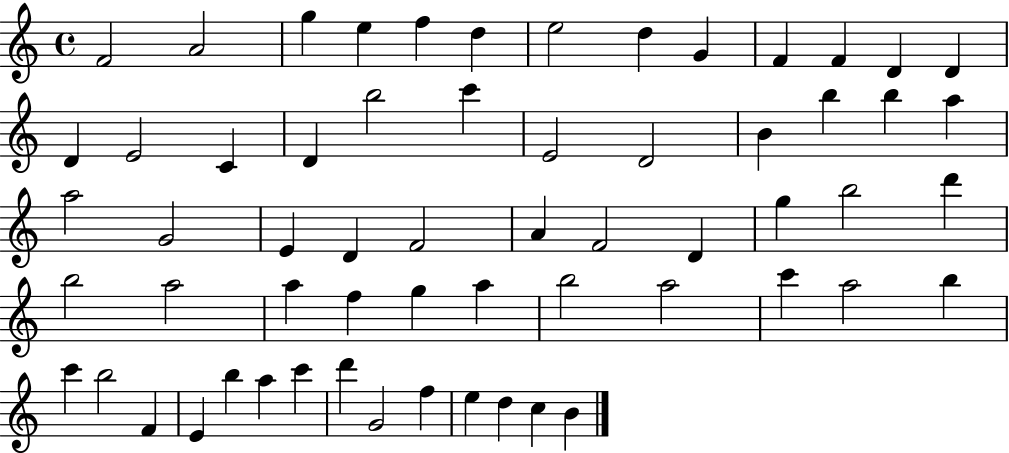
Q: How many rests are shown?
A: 0